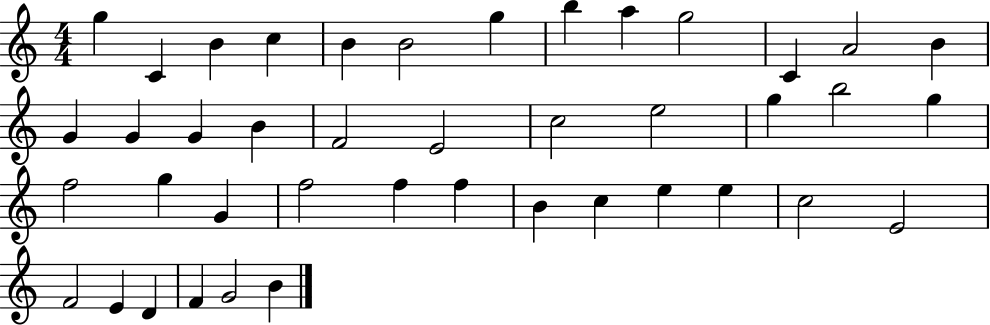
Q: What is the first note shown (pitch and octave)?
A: G5